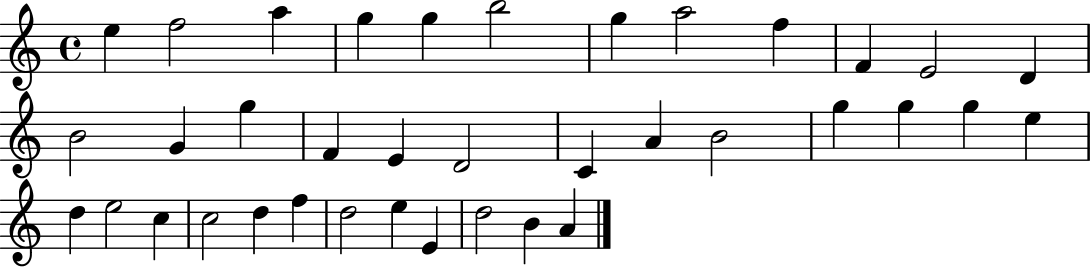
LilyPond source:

{
  \clef treble
  \time 4/4
  \defaultTimeSignature
  \key c \major
  e''4 f''2 a''4 | g''4 g''4 b''2 | g''4 a''2 f''4 | f'4 e'2 d'4 | \break b'2 g'4 g''4 | f'4 e'4 d'2 | c'4 a'4 b'2 | g''4 g''4 g''4 e''4 | \break d''4 e''2 c''4 | c''2 d''4 f''4 | d''2 e''4 e'4 | d''2 b'4 a'4 | \break \bar "|."
}